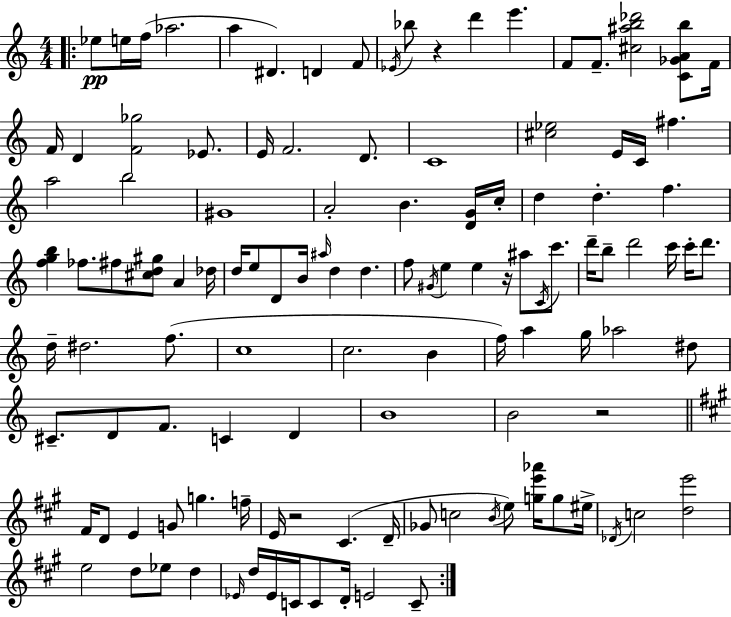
Eb5/e E5/s F5/s Ab5/h. A5/q D#4/q. D4/q F4/e {Eb4/s} Bb5/e R/q D6/q E6/q. F4/e F4/e. [C#5,A#5,B5,Db6]/h [C4,Gb4,A4,B5]/e F4/s F4/s D4/q [F4,Gb5]/h Eb4/e. E4/s F4/h. D4/e. C4/w [C#5,Eb5]/h E4/s C4/s F#5/q. A5/h B5/h G#4/w A4/h B4/q. [D4,G4]/s C5/s D5/q D5/q. F5/q. [F5,G5,B5]/q Fb5/e. F#5/e [C#5,D5,G#5]/e A4/q Db5/s D5/s E5/e D4/e B4/s {A#5/s} D5/q D5/q. F5/e {G#4/s} E5/q E5/q R/s A#5/e {C4/s} C6/e. D6/s B5/e D6/h C6/s C6/s D6/e. D5/s D#5/h. F5/e. C5/w C5/h. B4/q F5/s A5/q G5/s Ab5/h D#5/e C#4/e. D4/e F4/e. C4/q D4/q B4/w B4/h R/h F#4/s D4/e E4/q G4/e G5/q. F5/s E4/s R/h C#4/q. D4/s Gb4/e C5/h {B4/s} E5/e [G5,E6,Ab6]/s G5/e E#5/s {Db4/s} C5/h [D5,E6]/h E5/h D5/e Eb5/e D5/q {Eb4/s} D5/s Eb4/s C4/s C4/e D4/s E4/h C4/e